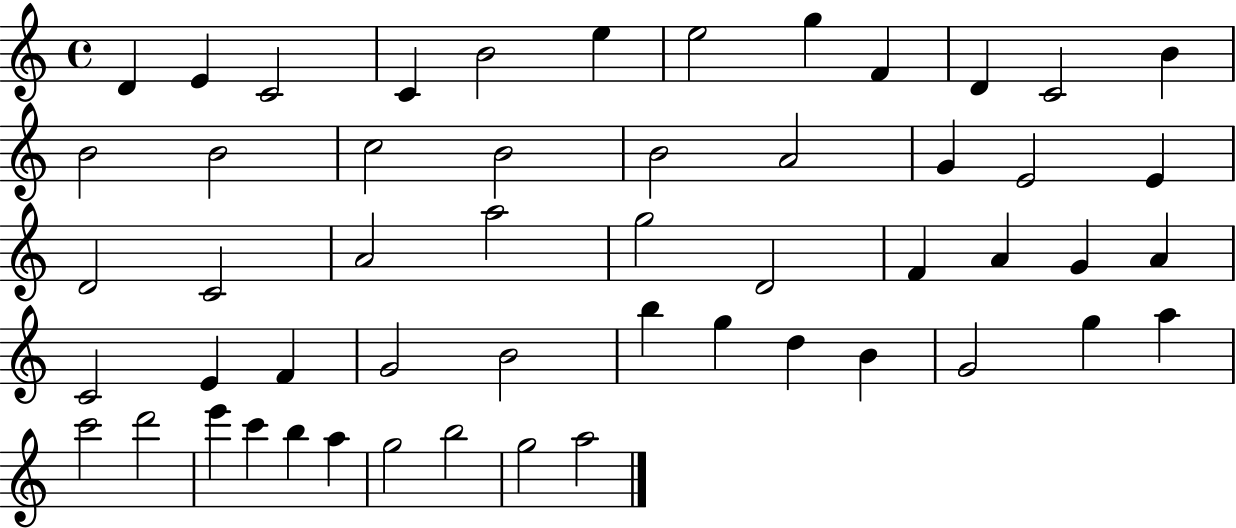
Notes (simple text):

D4/q E4/q C4/h C4/q B4/h E5/q E5/h G5/q F4/q D4/q C4/h B4/q B4/h B4/h C5/h B4/h B4/h A4/h G4/q E4/h E4/q D4/h C4/h A4/h A5/h G5/h D4/h F4/q A4/q G4/q A4/q C4/h E4/q F4/q G4/h B4/h B5/q G5/q D5/q B4/q G4/h G5/q A5/q C6/h D6/h E6/q C6/q B5/q A5/q G5/h B5/h G5/h A5/h